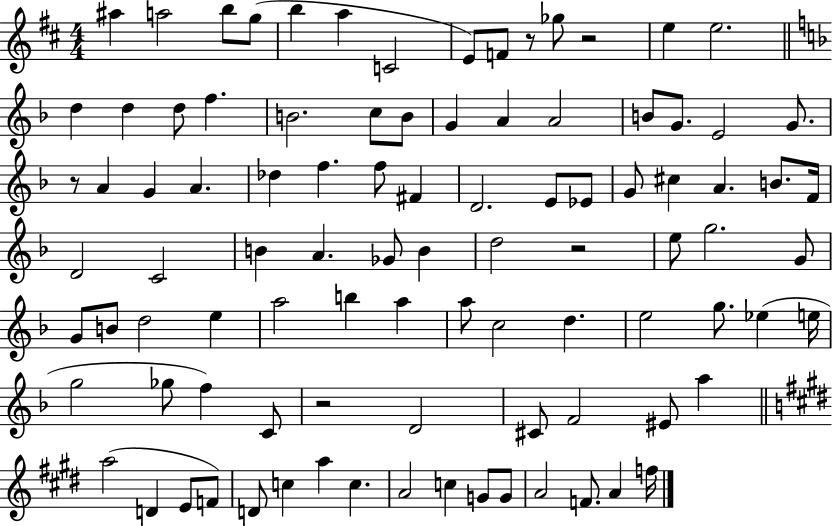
X:1
T:
M:4/4
L:1/8
K:D
^a2 =a4 b (g | b2 a2 =C4 | E) =F z _g z4 | e2 e6 ||
K:F
d2 d2 d f3 | =B6 c =B | G2 A2 A4 | =B G3/2 E4 G3/2 |
z A2 G2 A3 | _d2 f3 f ^F2 | D6 E _E | G ^c2 A3 =B3/2 F/2 |
D4 C4 | =B2 A3 _G =B2 | d4 z4 | e g6 G |
G =B d4 e2 | a4 =b2 a2 | a c4 d3 | e4 g3/2 (_e2 =e/2 |
g4 _g f2) C | z4 D4 | ^C F4 ^E a2 ||
K:E
(a4 =D2 E =F) | =D =c2 a2 =c3 | A4 =c2 =G =G | A4 =F3/2 A2 =f/2 |]